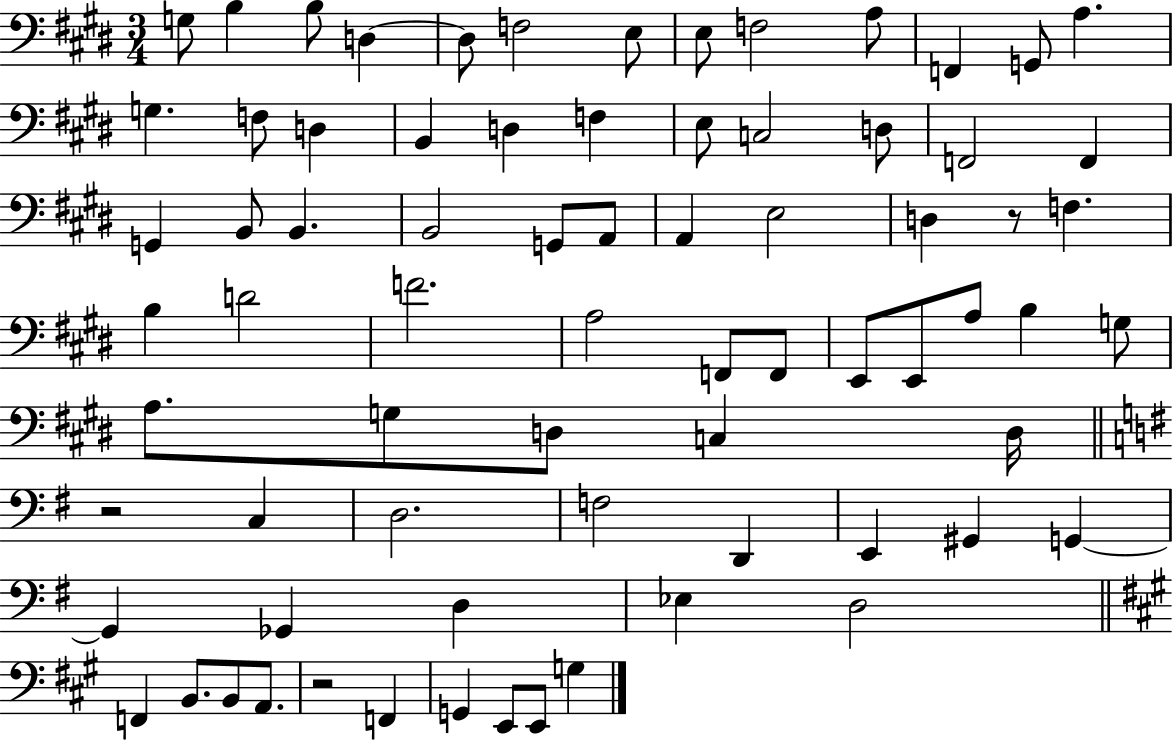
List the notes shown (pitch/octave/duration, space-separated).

G3/e B3/q B3/e D3/q D3/e F3/h E3/e E3/e F3/h A3/e F2/q G2/e A3/q. G3/q. F3/e D3/q B2/q D3/q F3/q E3/e C3/h D3/e F2/h F2/q G2/q B2/e B2/q. B2/h G2/e A2/e A2/q E3/h D3/q R/e F3/q. B3/q D4/h F4/h. A3/h F2/e F2/e E2/e E2/e A3/e B3/q G3/e A3/e. G3/e D3/e C3/q D3/s R/h C3/q D3/h. F3/h D2/q E2/q G#2/q G2/q G2/q Gb2/q D3/q Eb3/q D3/h F2/q B2/e. B2/e A2/e. R/h F2/q G2/q E2/e E2/e G3/q